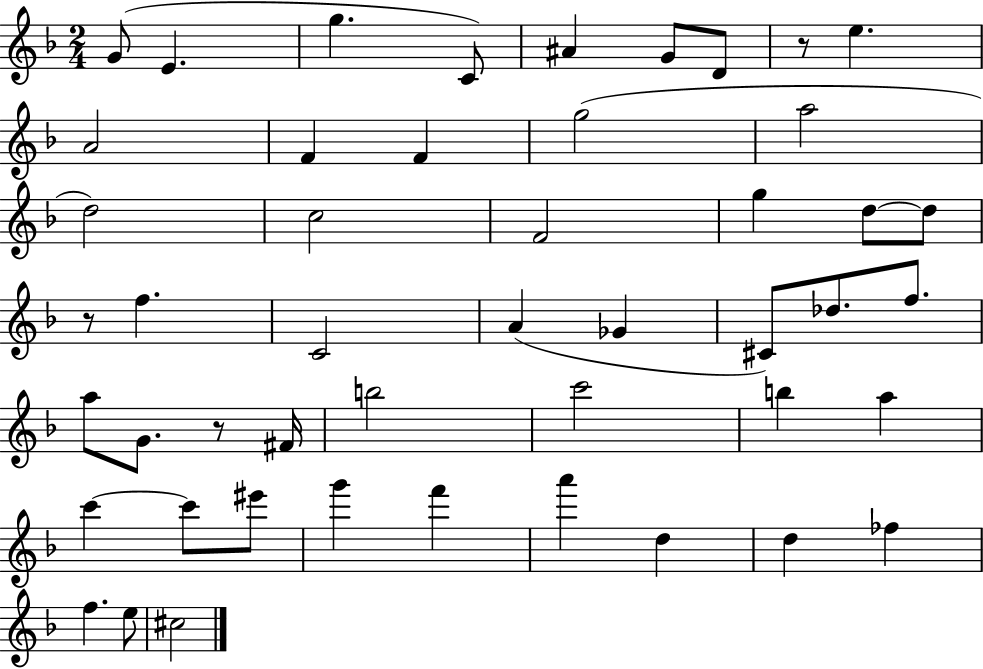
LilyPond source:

{
  \clef treble
  \numericTimeSignature
  \time 2/4
  \key f \major
  g'8( e'4. | g''4. c'8) | ais'4 g'8 d'8 | r8 e''4. | \break a'2 | f'4 f'4 | g''2( | a''2 | \break d''2) | c''2 | f'2 | g''4 d''8~ d''8 | \break r8 f''4. | c'2 | a'4( ges'4 | cis'8) des''8. f''8. | \break a''8 g'8. r8 fis'16 | b''2 | c'''2 | b''4 a''4 | \break c'''4~ c'''8 eis'''8 | g'''4 f'''4 | a'''4 d''4 | d''4 fes''4 | \break f''4. e''8 | cis''2 | \bar "|."
}